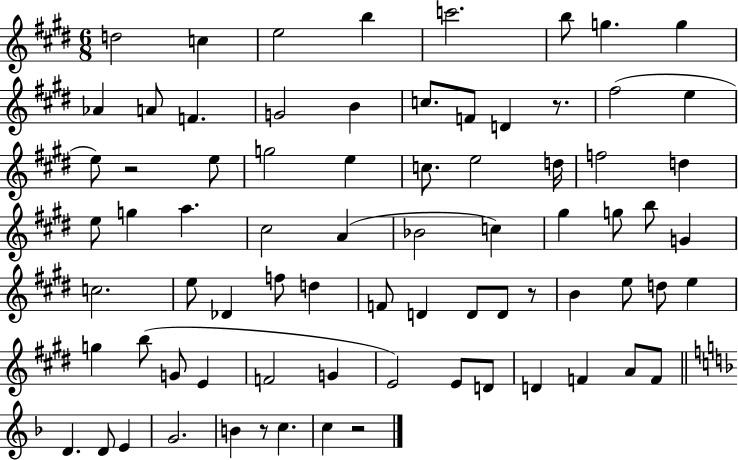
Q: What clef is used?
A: treble